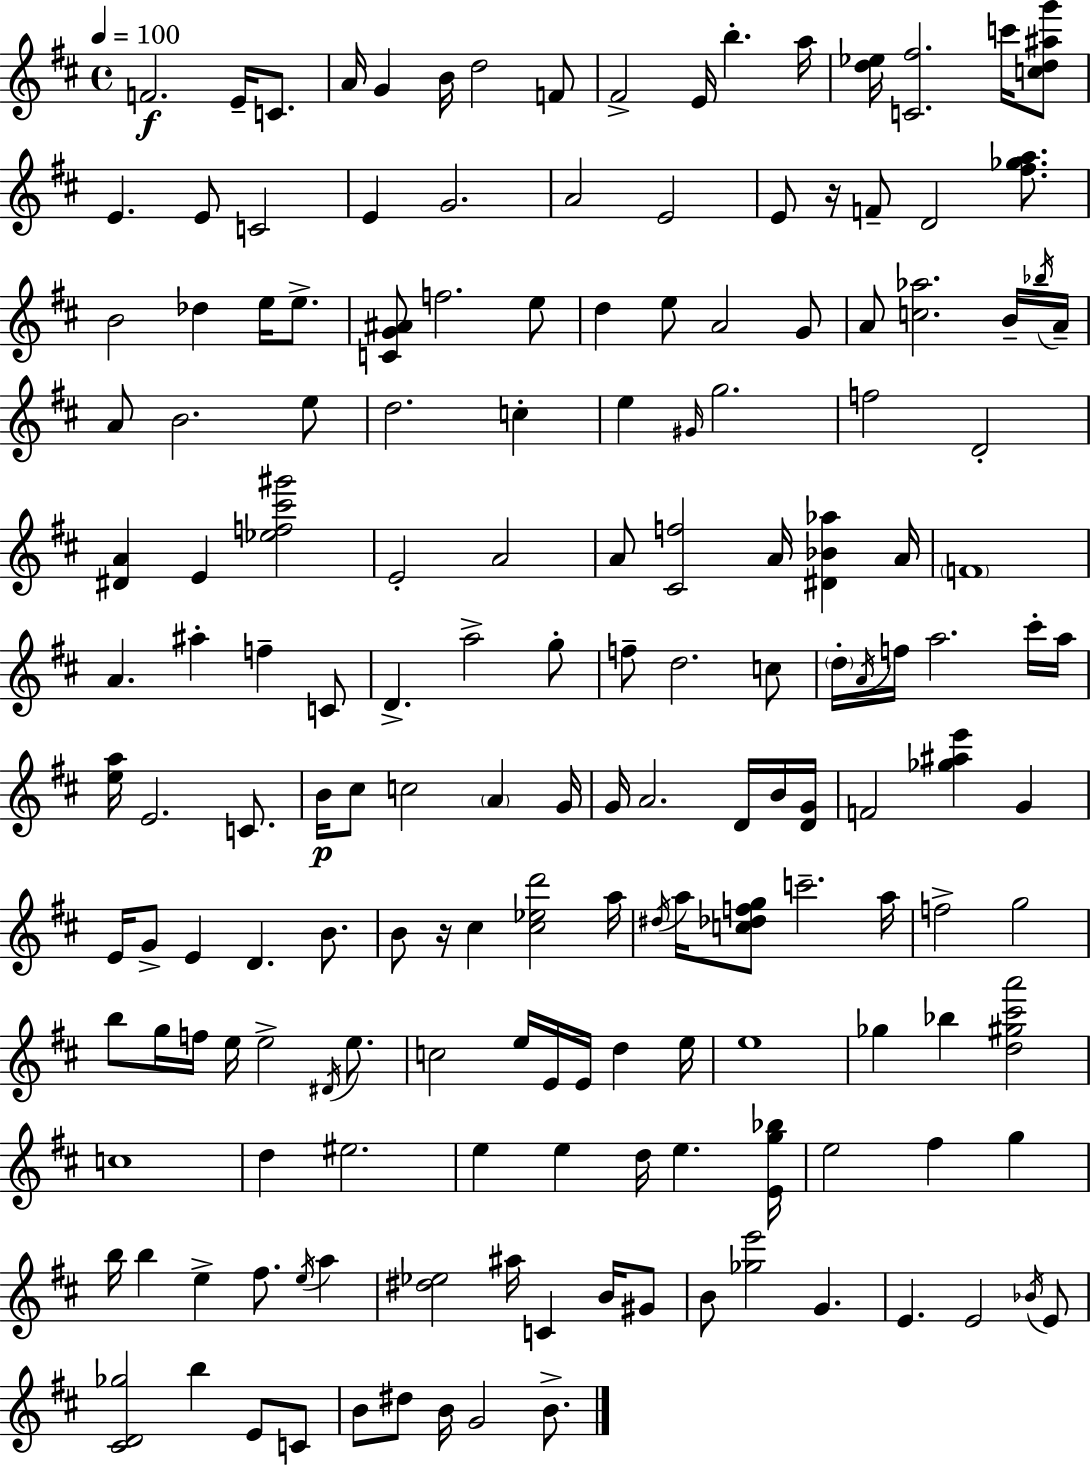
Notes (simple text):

F4/h. E4/s C4/e. A4/s G4/q B4/s D5/h F4/e F#4/h E4/s B5/q. A5/s [D5,Eb5]/s [C4,F#5]/h. C6/s [C5,D5,A#5,G6]/e E4/q. E4/e C4/h E4/q G4/h. A4/h E4/h E4/e R/s F4/e D4/h [F#5,Gb5,A5]/e. B4/h Db5/q E5/s E5/e. [C4,G4,A#4]/e F5/h. E5/e D5/q E5/e A4/h G4/e A4/e [C5,Ab5]/h. B4/s {Bb5/s} A4/s A4/e B4/h. E5/e D5/h. C5/q E5/q {G#4/s} G5/h. F5/h D4/h [D#4,A4]/q E4/q [Eb5,F5,C#6,G#6]/h E4/h A4/h A4/e [C#4,F5]/h A4/s [D#4,Bb4,Ab5]/q A4/s F4/w A4/q. A#5/q F5/q C4/e D4/q. A5/h G5/e F5/e D5/h. C5/e D5/s {A4/s} F5/s A5/h. C#6/s A5/s [E5,A5]/s E4/h. C4/e. B4/s C#5/e C5/h A4/q G4/s G4/s A4/h. D4/s B4/s [D4,G4]/s F4/h [Gb5,A#5,E6]/q G4/q E4/s G4/e E4/q D4/q. B4/e. B4/e R/s C#5/q [C#5,Eb5,D6]/h A5/s {D#5/s} A5/s [C5,Db5,F5,G5]/e C6/h. A5/s F5/h G5/h B5/e G5/s F5/s E5/s E5/h {D#4/s} E5/e. C5/h E5/s E4/s E4/s D5/q E5/s E5/w Gb5/q Bb5/q [D5,G#5,C#6,A6]/h C5/w D5/q E#5/h. E5/q E5/q D5/s E5/q. [E4,G5,Bb5]/s E5/h F#5/q G5/q B5/s B5/q E5/q F#5/e. {E5/s} A5/q [D#5,Eb5]/h A#5/s C4/q B4/s G#4/e B4/e [Gb5,E6]/h G4/q. E4/q. E4/h {Bb4/s} E4/e [C#4,D4,Gb5]/h B5/q E4/e C4/e B4/e D#5/e B4/s G4/h B4/e.